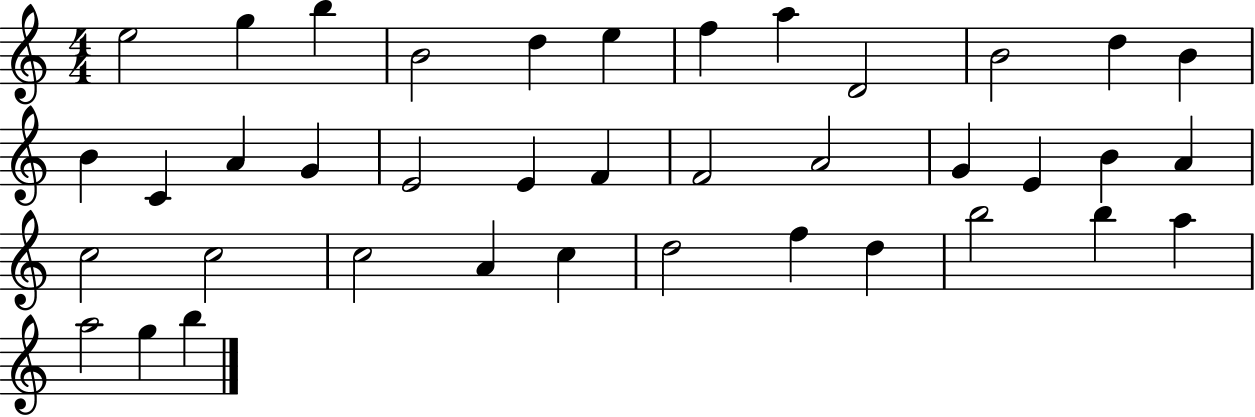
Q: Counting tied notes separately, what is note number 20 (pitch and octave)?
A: F4